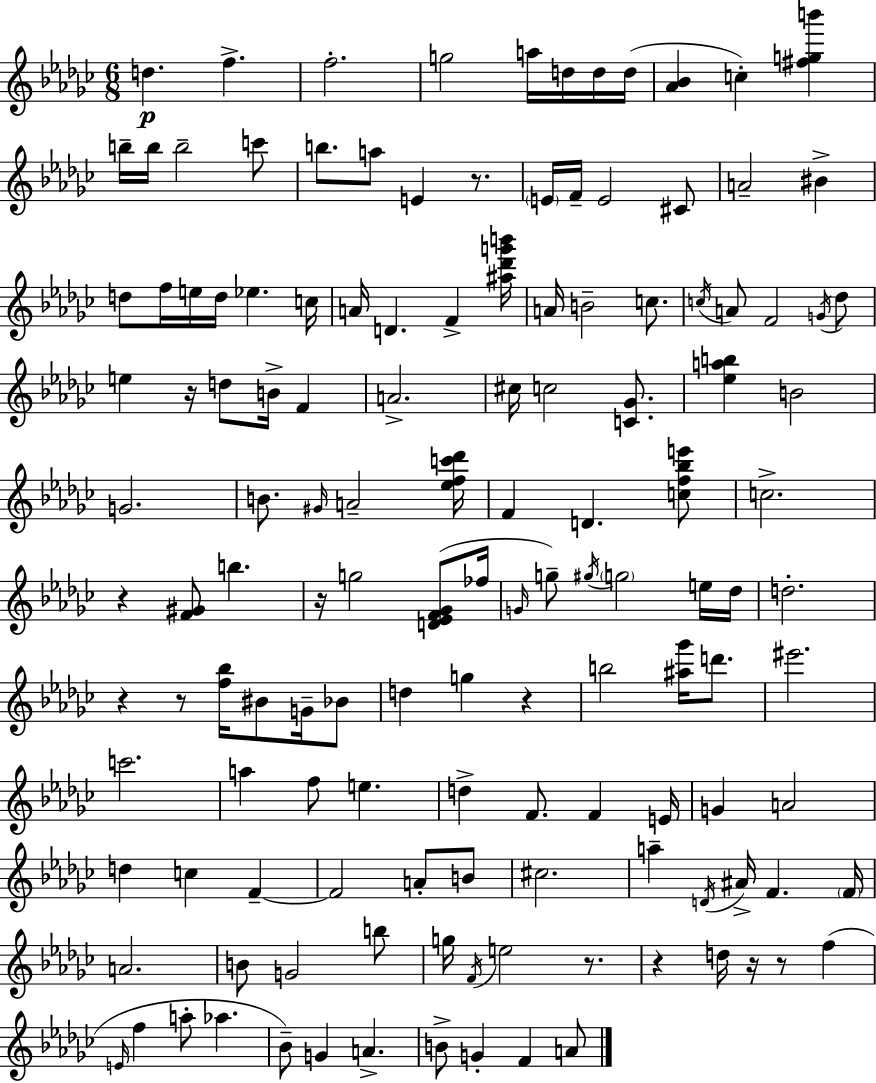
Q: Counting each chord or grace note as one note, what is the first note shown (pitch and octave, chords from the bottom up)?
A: D5